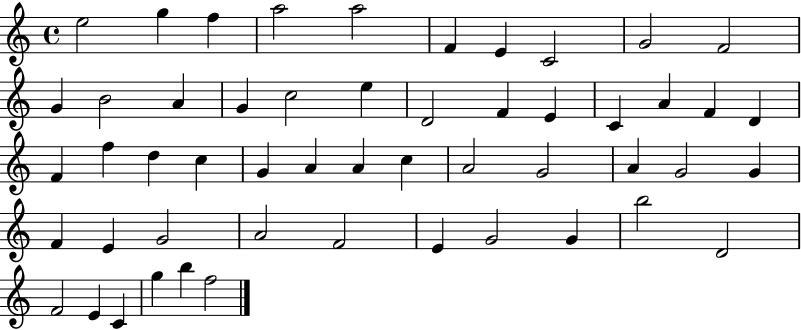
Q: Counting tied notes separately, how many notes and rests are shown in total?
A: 52